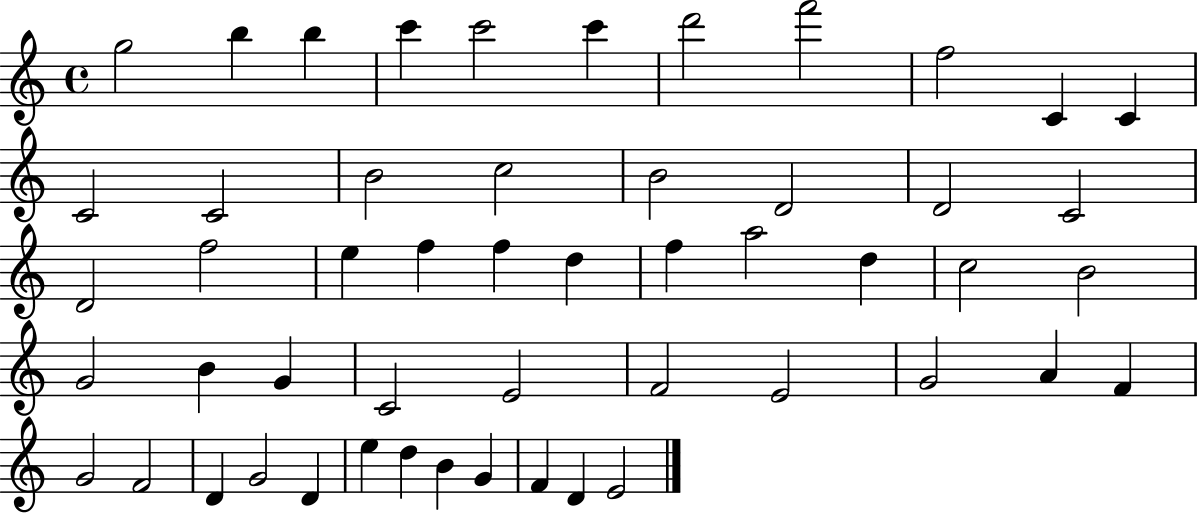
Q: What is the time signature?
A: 4/4